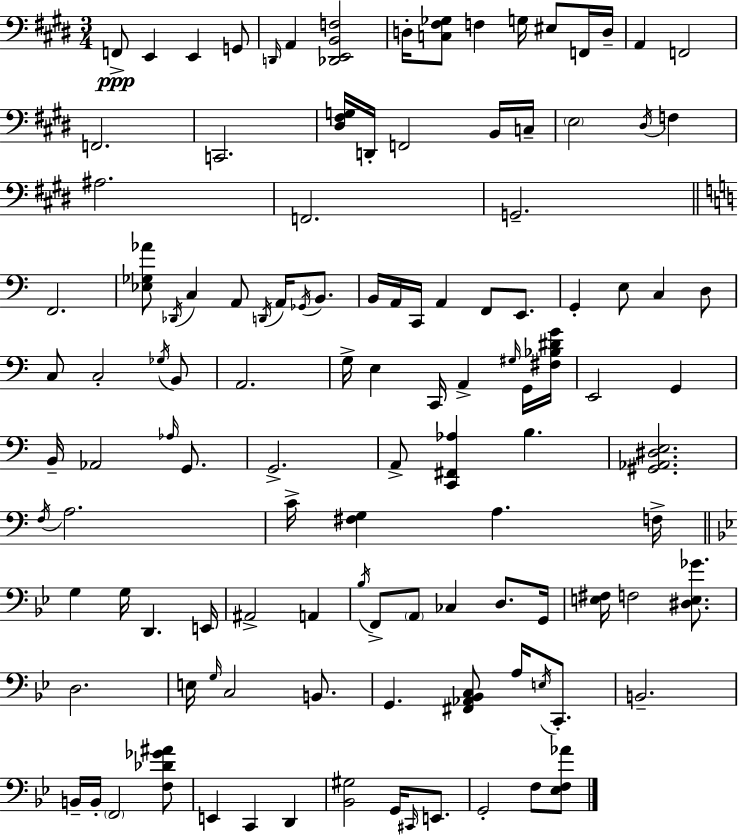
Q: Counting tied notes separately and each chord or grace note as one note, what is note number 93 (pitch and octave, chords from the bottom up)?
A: D3